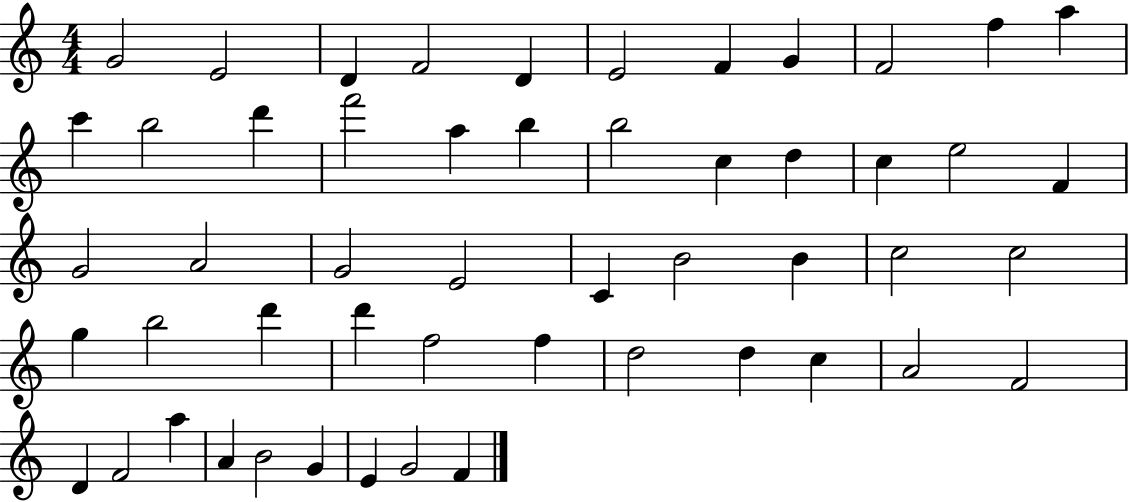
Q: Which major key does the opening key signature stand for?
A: C major